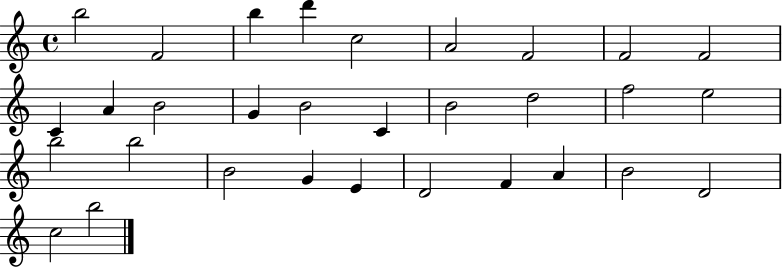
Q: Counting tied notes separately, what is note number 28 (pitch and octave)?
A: B4